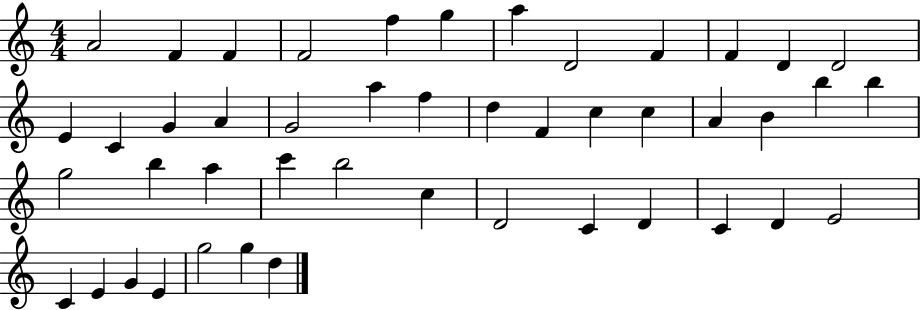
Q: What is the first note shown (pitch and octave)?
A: A4